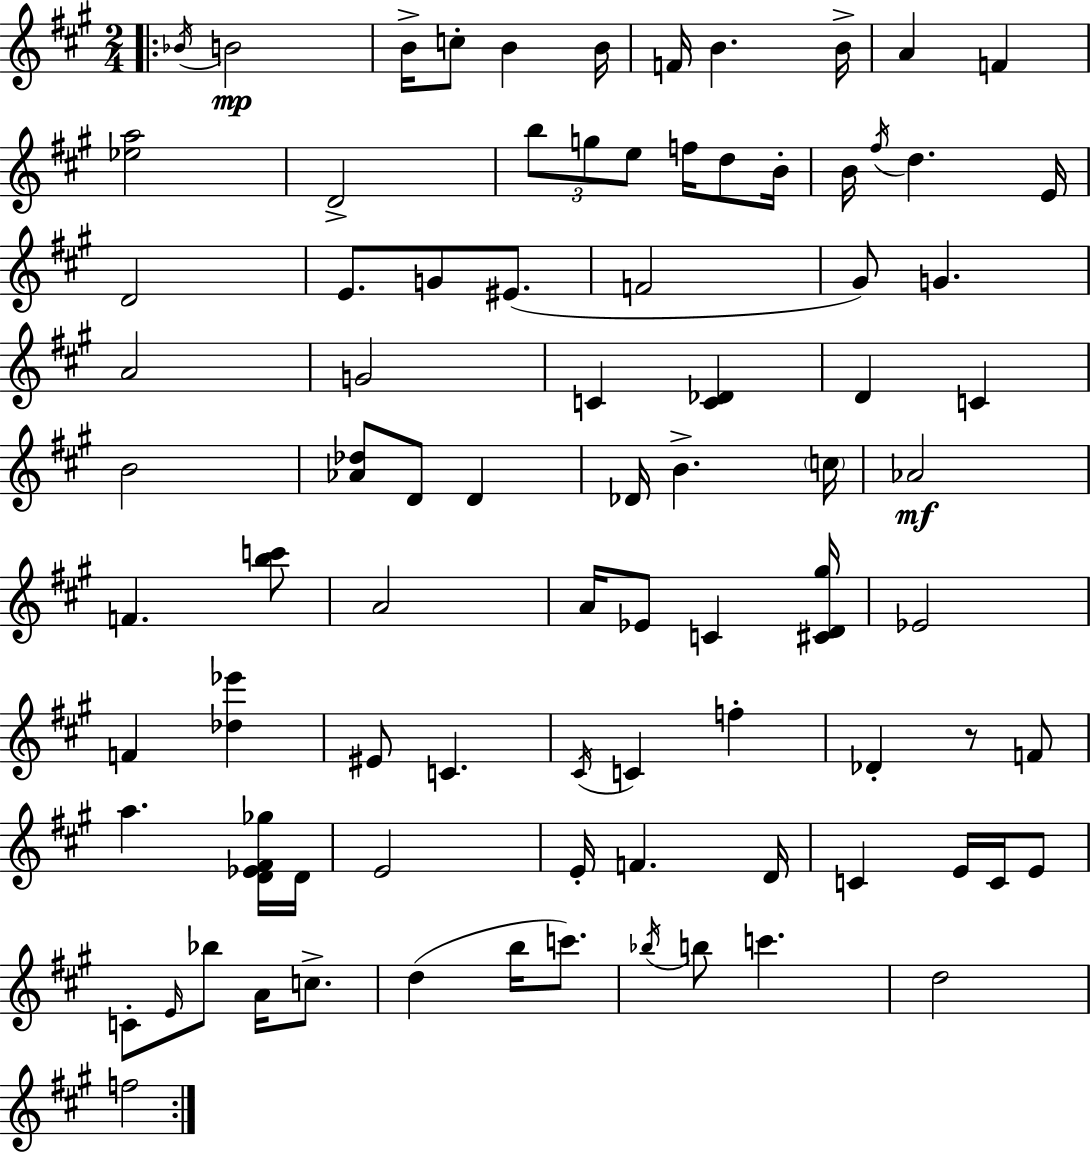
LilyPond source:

{
  \clef treble
  \numericTimeSignature
  \time 2/4
  \key a \major
  \repeat volta 2 { \bar ".|:" \acciaccatura { bes'16 }\mp b'2 | b'16-> c''8-. b'4 b'16 | f'16 b'4. b'16-> | a'4 f'4 | \break <ees'' a''>2 | d'2-> | \tuplet 3/2 { b''8 g''8 e''8 } f''16 d''8 b'16-. | b'16 \acciaccatura { fis''16 } d''4. e'16 | \break d'2 | e'8. g'8 eis'8.( | f'2 | gis'8) g'4. | \break a'2 | g'2 | c'4 <c' des'>4 | d'4 c'4 | \break b'2 | <aes' des''>8 d'8 d'4 | des'16 b'4.-> \parenthesize c''16 | aes'2\mf | \break f'4. <b'' c'''>8 | a'2 | a'16 ees'8 c'4 <cis' d' gis''>16 | ees'2 | \break f'4 <des'' ees'''>4 | eis'8 c'4. | \acciaccatura { cis'16 } c'4 f''4-. | des'4-. r8 f'8 | \break a''4. <d' ees' fis' ges''>16 d'16 | e'2 | e'16-. f'4. d'16 | c'4 e'16 c'16 e'8 | \break c'8-. \grace { e'16 } bes''8 a'16 c''8.-> | d''4( b''16 c'''8.) | \acciaccatura { bes''16 } b''8 c'''4. | d''2 | \break f''2 | }
}